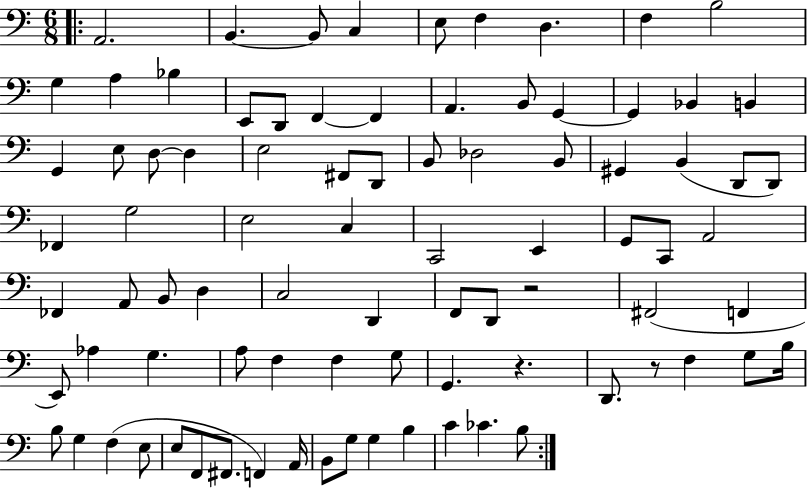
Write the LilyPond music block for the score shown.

{
  \clef bass
  \numericTimeSignature
  \time 6/8
  \key c \major
  \repeat volta 2 { \bar ".|:" a,2. | b,4.~ b,8 c4 | e8 f4 d4. | f4 b2 | \break g4 a4 bes4 | e,8 d,8 f,4~ f,4 | a,4. b,8 g,4~ | g,4 bes,4 b,4 | \break g,4 e8 d8~ d4 | e2 fis,8 d,8 | b,8 des2 b,8 | gis,4 b,4( d,8 d,8) | \break fes,4 g2 | e2 c4 | c,2 e,4 | g,8 c,8 a,2 | \break fes,4 a,8 b,8 d4 | c2 d,4 | f,8 d,8 r2 | fis,2( f,4 | \break e,8) aes4 g4. | a8 f4 f4 g8 | g,4. r4. | d,8. r8 f4 g8 b16 | \break b8 g4 f4( e8 | e8 f,8 fis,8. f,4) a,16 | b,8 g8 g4 b4 | c'4 ces'4. b8 | \break }
}